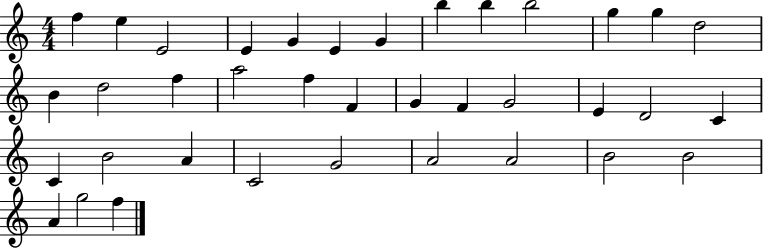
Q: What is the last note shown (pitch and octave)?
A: F5